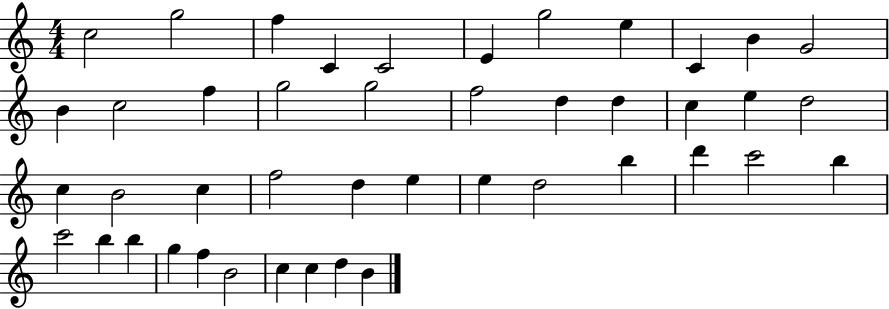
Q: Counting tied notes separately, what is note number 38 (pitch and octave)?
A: G5